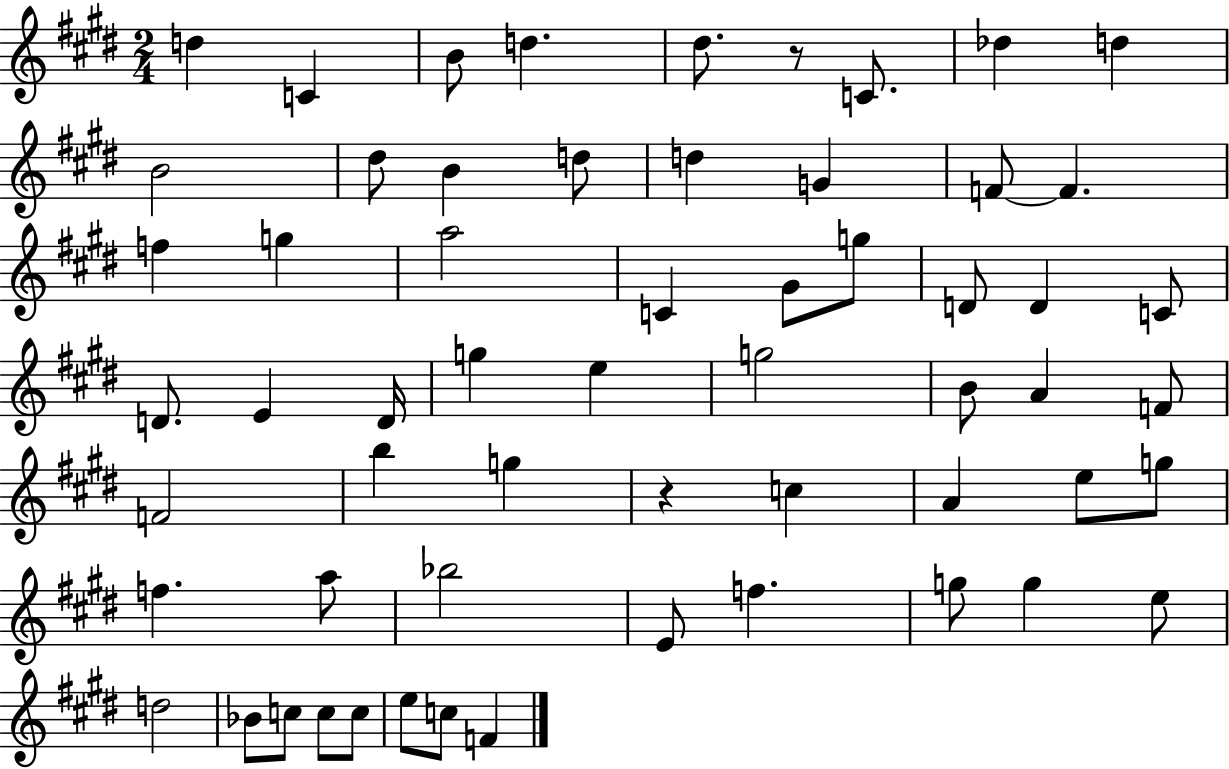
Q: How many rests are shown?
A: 2